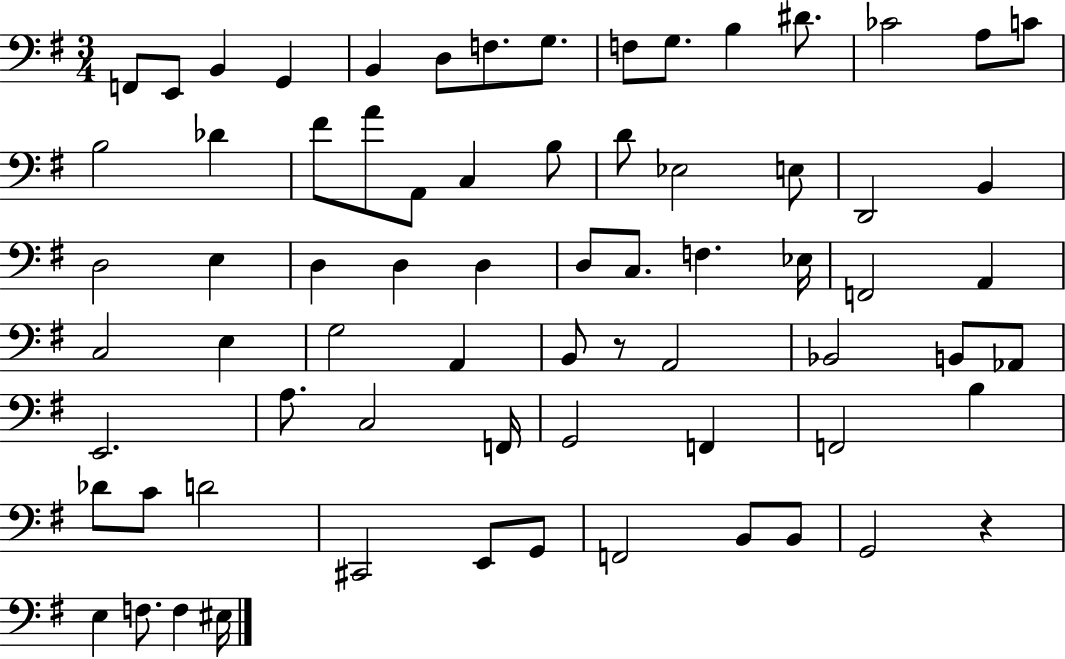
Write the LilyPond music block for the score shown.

{
  \clef bass
  \numericTimeSignature
  \time 3/4
  \key g \major
  f,8 e,8 b,4 g,4 | b,4 d8 f8. g8. | f8 g8. b4 dis'8. | ces'2 a8 c'8 | \break b2 des'4 | fis'8 a'8 a,8 c4 b8 | d'8 ees2 e8 | d,2 b,4 | \break d2 e4 | d4 d4 d4 | d8 c8. f4. ees16 | f,2 a,4 | \break c2 e4 | g2 a,4 | b,8 r8 a,2 | bes,2 b,8 aes,8 | \break e,2. | a8. c2 f,16 | g,2 f,4 | f,2 b4 | \break des'8 c'8 d'2 | cis,2 e,8 g,8 | f,2 b,8 b,8 | g,2 r4 | \break e4 f8. f4 eis16 | \bar "|."
}